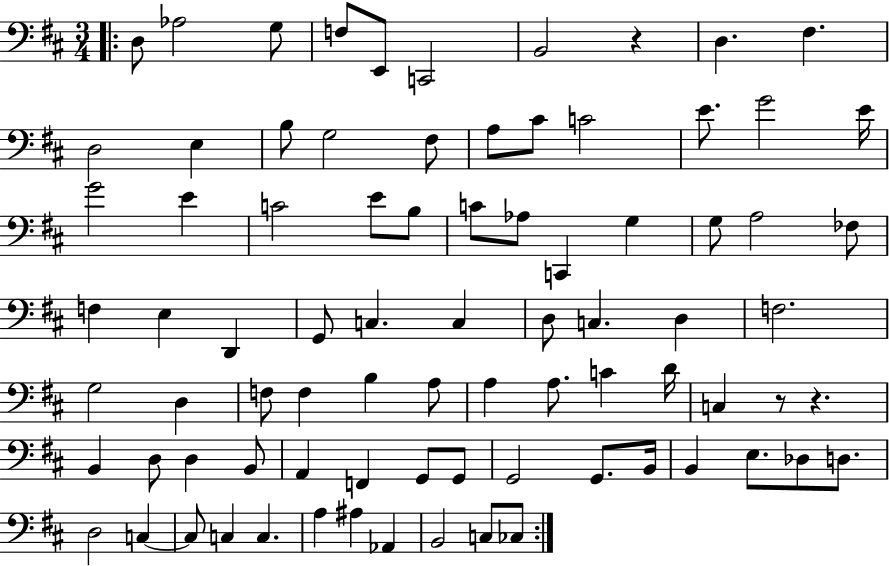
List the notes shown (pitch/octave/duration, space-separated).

D3/e Ab3/h G3/e F3/e E2/e C2/h B2/h R/q D3/q. F#3/q. D3/h E3/q B3/e G3/h F#3/e A3/e C#4/e C4/h E4/e. G4/h E4/s G4/h E4/q C4/h E4/e B3/e C4/e Ab3/e C2/q G3/q G3/e A3/h Fb3/e F3/q E3/q D2/q G2/e C3/q. C3/q D3/e C3/q. D3/q F3/h. G3/h D3/q F3/e F3/q B3/q A3/e A3/q A3/e. C4/q D4/s C3/q R/e R/q. B2/q D3/e D3/q B2/e A2/q F2/q G2/e G2/e G2/h G2/e. B2/s B2/q E3/e. Db3/e D3/e. D3/h C3/q C3/e C3/q C3/q. A3/q A#3/q Ab2/q B2/h C3/e Cb3/e